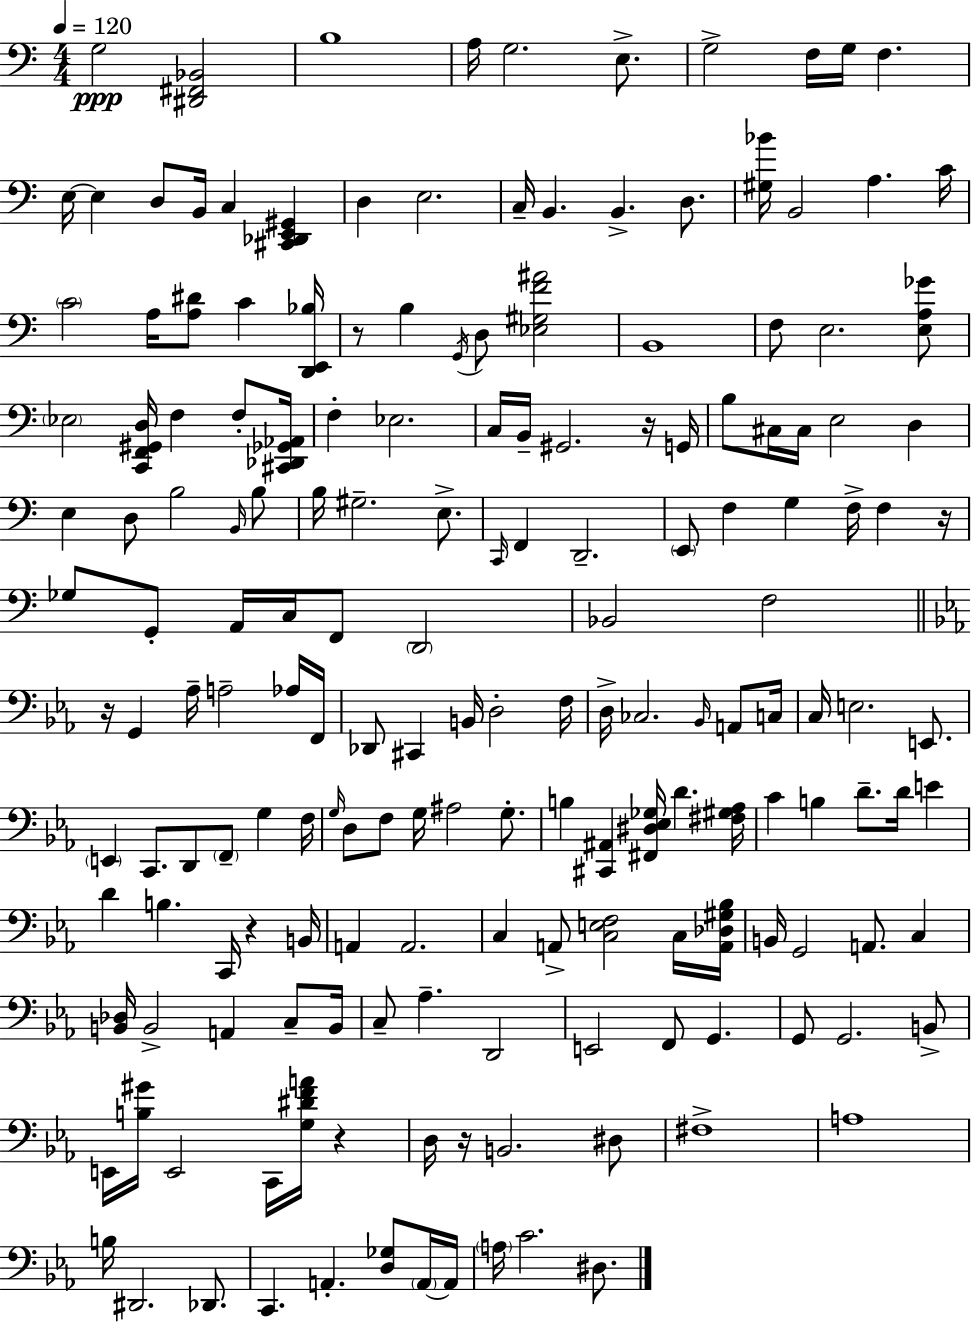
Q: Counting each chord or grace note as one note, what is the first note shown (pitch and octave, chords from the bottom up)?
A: G3